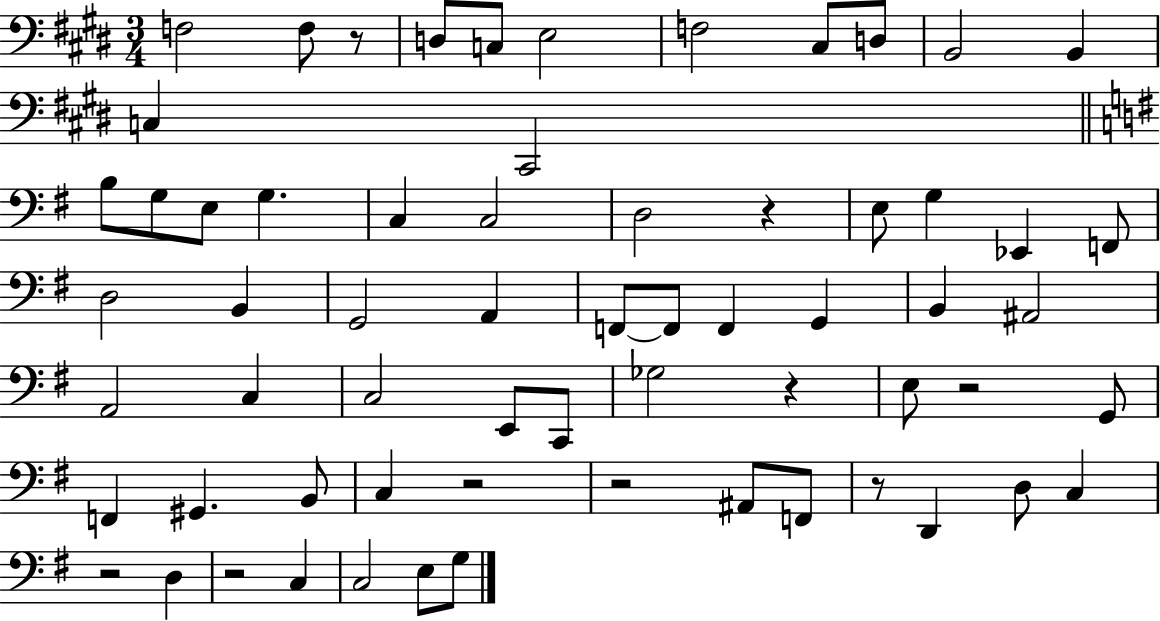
{
  \clef bass
  \numericTimeSignature
  \time 3/4
  \key e \major
  f2 f8 r8 | d8 c8 e2 | f2 cis8 d8 | b,2 b,4 | \break c4 cis,2 | \bar "||" \break \key g \major b8 g8 e8 g4. | c4 c2 | d2 r4 | e8 g4 ees,4 f,8 | \break d2 b,4 | g,2 a,4 | f,8~ f,8 f,4 g,4 | b,4 ais,2 | \break a,2 c4 | c2 e,8 c,8 | ges2 r4 | e8 r2 g,8 | \break f,4 gis,4. b,8 | c4 r2 | r2 ais,8 f,8 | r8 d,4 d8 c4 | \break r2 d4 | r2 c4 | c2 e8 g8 | \bar "|."
}